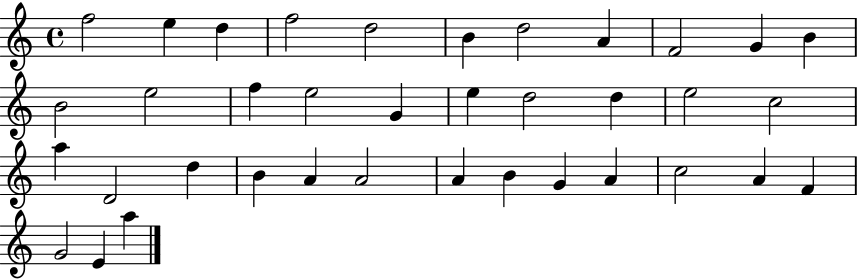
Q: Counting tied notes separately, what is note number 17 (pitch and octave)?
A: E5